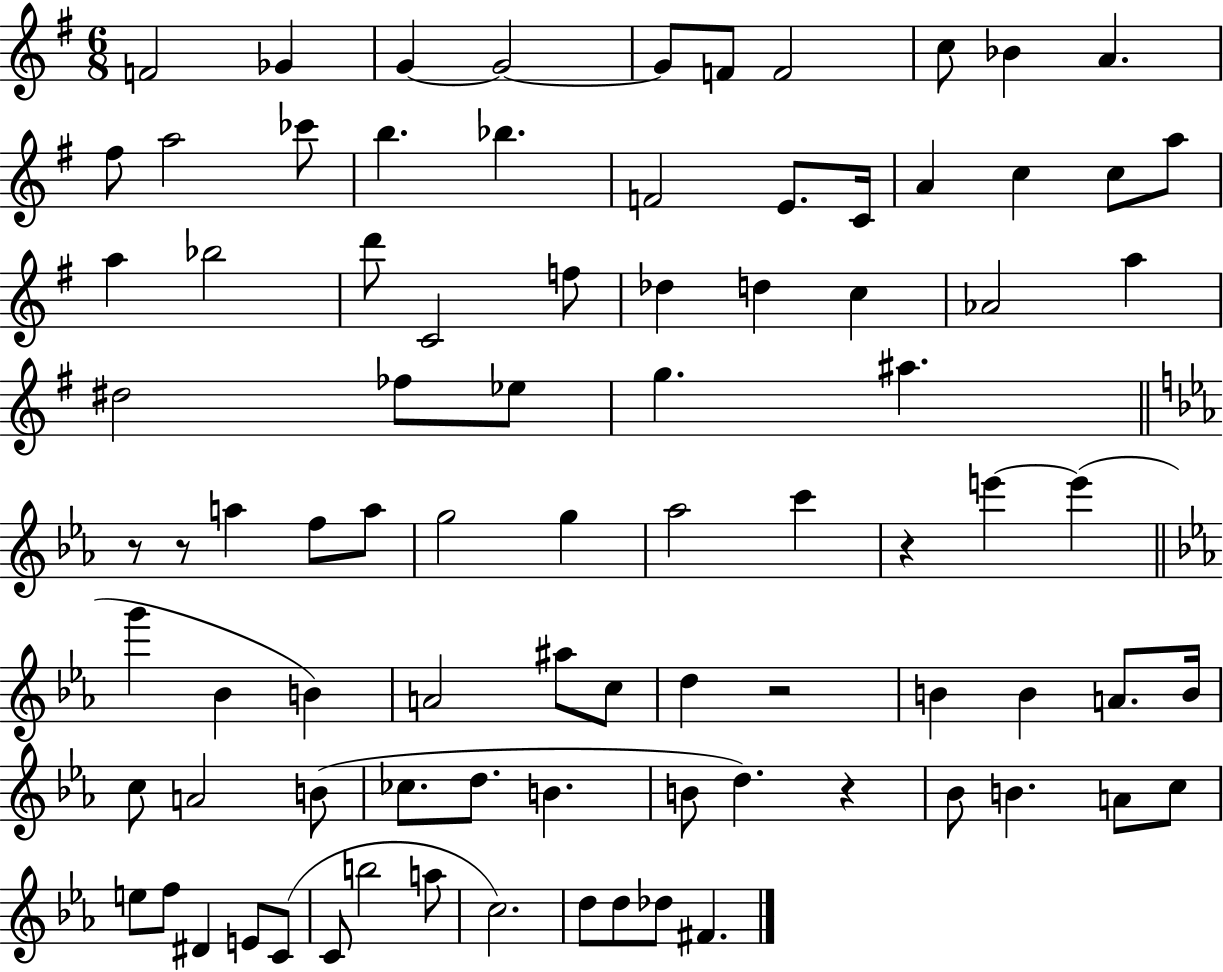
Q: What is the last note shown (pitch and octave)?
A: F#4